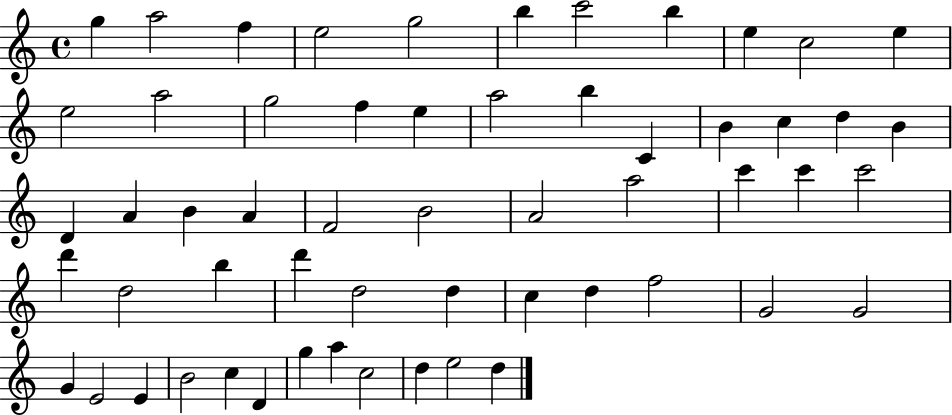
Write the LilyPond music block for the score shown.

{
  \clef treble
  \time 4/4
  \defaultTimeSignature
  \key c \major
  g''4 a''2 f''4 | e''2 g''2 | b''4 c'''2 b''4 | e''4 c''2 e''4 | \break e''2 a''2 | g''2 f''4 e''4 | a''2 b''4 c'4 | b'4 c''4 d''4 b'4 | \break d'4 a'4 b'4 a'4 | f'2 b'2 | a'2 a''2 | c'''4 c'''4 c'''2 | \break d'''4 d''2 b''4 | d'''4 d''2 d''4 | c''4 d''4 f''2 | g'2 g'2 | \break g'4 e'2 e'4 | b'2 c''4 d'4 | g''4 a''4 c''2 | d''4 e''2 d''4 | \break \bar "|."
}